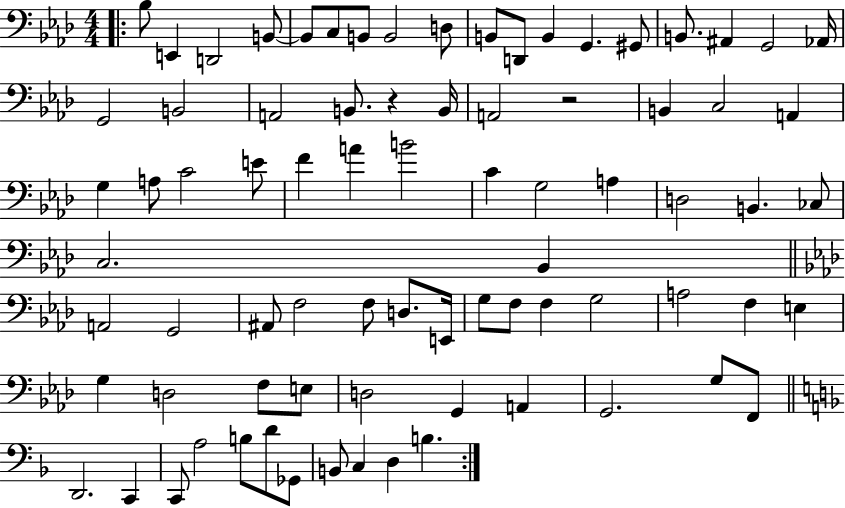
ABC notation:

X:1
T:
M:4/4
L:1/8
K:Ab clef=bass
|: B, =E,,2 =D,,4 =B,,- | =B,, C, =B,, =B,,4 =D, | =B,, =D,, =B,,2 G,,3 ^G,, | =B,,3/2 ^A,,2 G,,4 _A,,/2 |
G,,4 =B,,4 | =A,,4 =B,,3/2 z2 =B,,/2 | =A,,4 z4 | =B,,2 C,4 =A,,2 |
G,2 =A, C4 =E | F2 =A2 =B4 | C2 G,4 =A,2 | =D,4 =B,,3 _C, |
C,6 B,,2 ||
K:Fm clef=bass
=A,,4 G,,4 | ^A,, F,4 F, =D,3/2 =E,,/2 | G, F, F,2 G,4 | =A,4 F,2 =E,2 |
G,2 =D,4 F, =E, | =D,4 G,,2 =A,,2 | G,,6 G, F,, ||
K:F clef=bass
D,,6 C,,2 | C,, A,4 =B, D _G,, | =B,, C,2 D,2 =B,3 :|